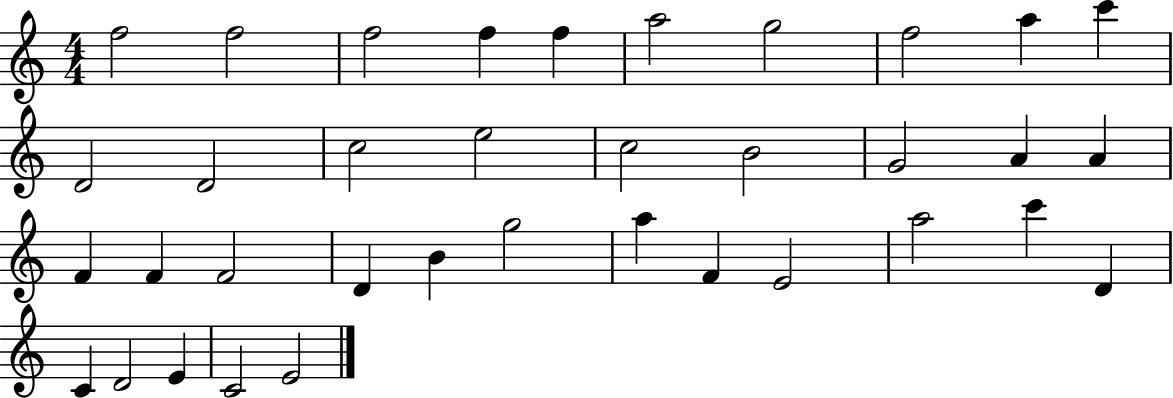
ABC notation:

X:1
T:
M:4/4
L:1/8
K:C
f4 f4 | f4 f2 f2 | a4 g4 | f4 a2 c'2 |
D4 D4 | c4 e4 | c4 B4 | G4 A2 A2 |
F2 F2 F4 | D2 B2 g4 | a2 F2 E4 | a4 c'2 D2 |
C2 D4 E2 | C4 E4 |]